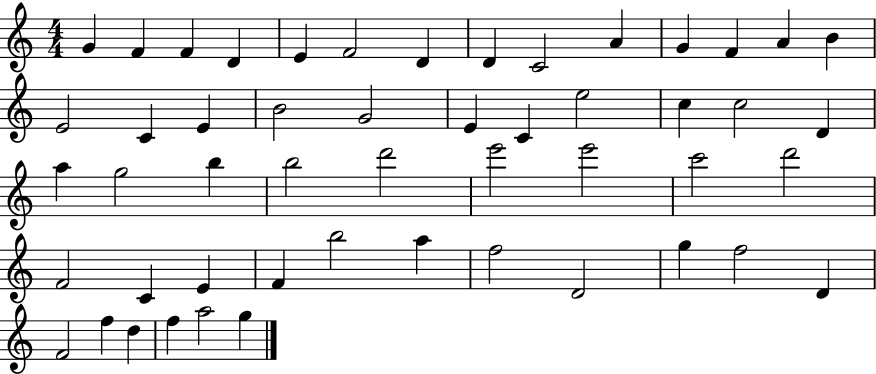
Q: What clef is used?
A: treble